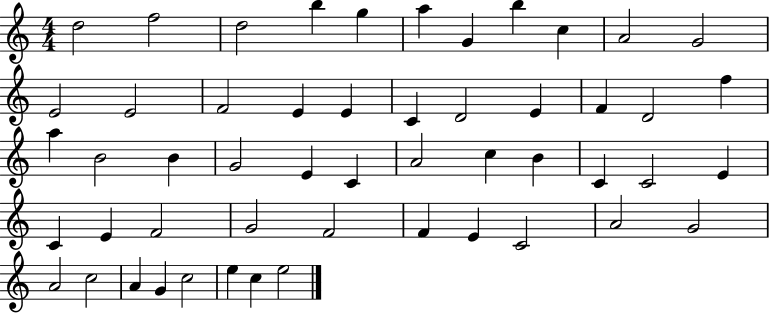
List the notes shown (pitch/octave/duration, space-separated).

D5/h F5/h D5/h B5/q G5/q A5/q G4/q B5/q C5/q A4/h G4/h E4/h E4/h F4/h E4/q E4/q C4/q D4/h E4/q F4/q D4/h F5/q A5/q B4/h B4/q G4/h E4/q C4/q A4/h C5/q B4/q C4/q C4/h E4/q C4/q E4/q F4/h G4/h F4/h F4/q E4/q C4/h A4/h G4/h A4/h C5/h A4/q G4/q C5/h E5/q C5/q E5/h